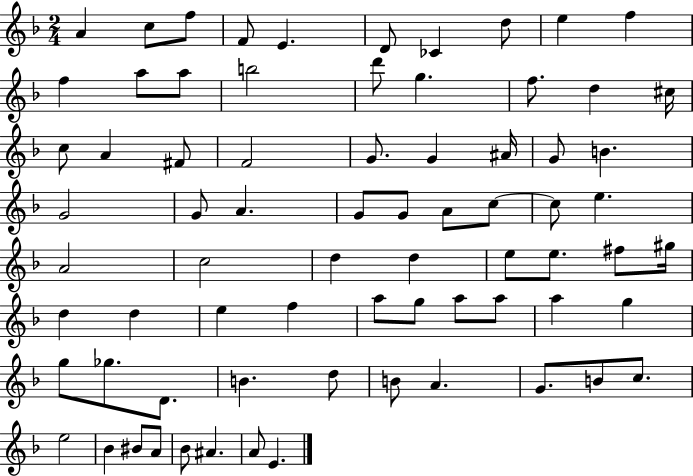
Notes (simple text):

A4/q C5/e F5/e F4/e E4/q. D4/e Cb4/q D5/e E5/q F5/q F5/q A5/e A5/e B5/h D6/e G5/q. F5/e. D5/q C#5/s C5/e A4/q F#4/e F4/h G4/e. G4/q A#4/s G4/e B4/q. G4/h G4/e A4/q. G4/e G4/e A4/e C5/e C5/e E5/q. A4/h C5/h D5/q D5/q E5/e E5/e. F#5/e G#5/s D5/q D5/q E5/q F5/q A5/e G5/e A5/e A5/e A5/q G5/q G5/e Gb5/e. D4/e. B4/q. D5/e B4/e A4/q. G4/e. B4/e C5/e. E5/h Bb4/q B#4/e A4/e Bb4/e A#4/q. A4/e E4/q.